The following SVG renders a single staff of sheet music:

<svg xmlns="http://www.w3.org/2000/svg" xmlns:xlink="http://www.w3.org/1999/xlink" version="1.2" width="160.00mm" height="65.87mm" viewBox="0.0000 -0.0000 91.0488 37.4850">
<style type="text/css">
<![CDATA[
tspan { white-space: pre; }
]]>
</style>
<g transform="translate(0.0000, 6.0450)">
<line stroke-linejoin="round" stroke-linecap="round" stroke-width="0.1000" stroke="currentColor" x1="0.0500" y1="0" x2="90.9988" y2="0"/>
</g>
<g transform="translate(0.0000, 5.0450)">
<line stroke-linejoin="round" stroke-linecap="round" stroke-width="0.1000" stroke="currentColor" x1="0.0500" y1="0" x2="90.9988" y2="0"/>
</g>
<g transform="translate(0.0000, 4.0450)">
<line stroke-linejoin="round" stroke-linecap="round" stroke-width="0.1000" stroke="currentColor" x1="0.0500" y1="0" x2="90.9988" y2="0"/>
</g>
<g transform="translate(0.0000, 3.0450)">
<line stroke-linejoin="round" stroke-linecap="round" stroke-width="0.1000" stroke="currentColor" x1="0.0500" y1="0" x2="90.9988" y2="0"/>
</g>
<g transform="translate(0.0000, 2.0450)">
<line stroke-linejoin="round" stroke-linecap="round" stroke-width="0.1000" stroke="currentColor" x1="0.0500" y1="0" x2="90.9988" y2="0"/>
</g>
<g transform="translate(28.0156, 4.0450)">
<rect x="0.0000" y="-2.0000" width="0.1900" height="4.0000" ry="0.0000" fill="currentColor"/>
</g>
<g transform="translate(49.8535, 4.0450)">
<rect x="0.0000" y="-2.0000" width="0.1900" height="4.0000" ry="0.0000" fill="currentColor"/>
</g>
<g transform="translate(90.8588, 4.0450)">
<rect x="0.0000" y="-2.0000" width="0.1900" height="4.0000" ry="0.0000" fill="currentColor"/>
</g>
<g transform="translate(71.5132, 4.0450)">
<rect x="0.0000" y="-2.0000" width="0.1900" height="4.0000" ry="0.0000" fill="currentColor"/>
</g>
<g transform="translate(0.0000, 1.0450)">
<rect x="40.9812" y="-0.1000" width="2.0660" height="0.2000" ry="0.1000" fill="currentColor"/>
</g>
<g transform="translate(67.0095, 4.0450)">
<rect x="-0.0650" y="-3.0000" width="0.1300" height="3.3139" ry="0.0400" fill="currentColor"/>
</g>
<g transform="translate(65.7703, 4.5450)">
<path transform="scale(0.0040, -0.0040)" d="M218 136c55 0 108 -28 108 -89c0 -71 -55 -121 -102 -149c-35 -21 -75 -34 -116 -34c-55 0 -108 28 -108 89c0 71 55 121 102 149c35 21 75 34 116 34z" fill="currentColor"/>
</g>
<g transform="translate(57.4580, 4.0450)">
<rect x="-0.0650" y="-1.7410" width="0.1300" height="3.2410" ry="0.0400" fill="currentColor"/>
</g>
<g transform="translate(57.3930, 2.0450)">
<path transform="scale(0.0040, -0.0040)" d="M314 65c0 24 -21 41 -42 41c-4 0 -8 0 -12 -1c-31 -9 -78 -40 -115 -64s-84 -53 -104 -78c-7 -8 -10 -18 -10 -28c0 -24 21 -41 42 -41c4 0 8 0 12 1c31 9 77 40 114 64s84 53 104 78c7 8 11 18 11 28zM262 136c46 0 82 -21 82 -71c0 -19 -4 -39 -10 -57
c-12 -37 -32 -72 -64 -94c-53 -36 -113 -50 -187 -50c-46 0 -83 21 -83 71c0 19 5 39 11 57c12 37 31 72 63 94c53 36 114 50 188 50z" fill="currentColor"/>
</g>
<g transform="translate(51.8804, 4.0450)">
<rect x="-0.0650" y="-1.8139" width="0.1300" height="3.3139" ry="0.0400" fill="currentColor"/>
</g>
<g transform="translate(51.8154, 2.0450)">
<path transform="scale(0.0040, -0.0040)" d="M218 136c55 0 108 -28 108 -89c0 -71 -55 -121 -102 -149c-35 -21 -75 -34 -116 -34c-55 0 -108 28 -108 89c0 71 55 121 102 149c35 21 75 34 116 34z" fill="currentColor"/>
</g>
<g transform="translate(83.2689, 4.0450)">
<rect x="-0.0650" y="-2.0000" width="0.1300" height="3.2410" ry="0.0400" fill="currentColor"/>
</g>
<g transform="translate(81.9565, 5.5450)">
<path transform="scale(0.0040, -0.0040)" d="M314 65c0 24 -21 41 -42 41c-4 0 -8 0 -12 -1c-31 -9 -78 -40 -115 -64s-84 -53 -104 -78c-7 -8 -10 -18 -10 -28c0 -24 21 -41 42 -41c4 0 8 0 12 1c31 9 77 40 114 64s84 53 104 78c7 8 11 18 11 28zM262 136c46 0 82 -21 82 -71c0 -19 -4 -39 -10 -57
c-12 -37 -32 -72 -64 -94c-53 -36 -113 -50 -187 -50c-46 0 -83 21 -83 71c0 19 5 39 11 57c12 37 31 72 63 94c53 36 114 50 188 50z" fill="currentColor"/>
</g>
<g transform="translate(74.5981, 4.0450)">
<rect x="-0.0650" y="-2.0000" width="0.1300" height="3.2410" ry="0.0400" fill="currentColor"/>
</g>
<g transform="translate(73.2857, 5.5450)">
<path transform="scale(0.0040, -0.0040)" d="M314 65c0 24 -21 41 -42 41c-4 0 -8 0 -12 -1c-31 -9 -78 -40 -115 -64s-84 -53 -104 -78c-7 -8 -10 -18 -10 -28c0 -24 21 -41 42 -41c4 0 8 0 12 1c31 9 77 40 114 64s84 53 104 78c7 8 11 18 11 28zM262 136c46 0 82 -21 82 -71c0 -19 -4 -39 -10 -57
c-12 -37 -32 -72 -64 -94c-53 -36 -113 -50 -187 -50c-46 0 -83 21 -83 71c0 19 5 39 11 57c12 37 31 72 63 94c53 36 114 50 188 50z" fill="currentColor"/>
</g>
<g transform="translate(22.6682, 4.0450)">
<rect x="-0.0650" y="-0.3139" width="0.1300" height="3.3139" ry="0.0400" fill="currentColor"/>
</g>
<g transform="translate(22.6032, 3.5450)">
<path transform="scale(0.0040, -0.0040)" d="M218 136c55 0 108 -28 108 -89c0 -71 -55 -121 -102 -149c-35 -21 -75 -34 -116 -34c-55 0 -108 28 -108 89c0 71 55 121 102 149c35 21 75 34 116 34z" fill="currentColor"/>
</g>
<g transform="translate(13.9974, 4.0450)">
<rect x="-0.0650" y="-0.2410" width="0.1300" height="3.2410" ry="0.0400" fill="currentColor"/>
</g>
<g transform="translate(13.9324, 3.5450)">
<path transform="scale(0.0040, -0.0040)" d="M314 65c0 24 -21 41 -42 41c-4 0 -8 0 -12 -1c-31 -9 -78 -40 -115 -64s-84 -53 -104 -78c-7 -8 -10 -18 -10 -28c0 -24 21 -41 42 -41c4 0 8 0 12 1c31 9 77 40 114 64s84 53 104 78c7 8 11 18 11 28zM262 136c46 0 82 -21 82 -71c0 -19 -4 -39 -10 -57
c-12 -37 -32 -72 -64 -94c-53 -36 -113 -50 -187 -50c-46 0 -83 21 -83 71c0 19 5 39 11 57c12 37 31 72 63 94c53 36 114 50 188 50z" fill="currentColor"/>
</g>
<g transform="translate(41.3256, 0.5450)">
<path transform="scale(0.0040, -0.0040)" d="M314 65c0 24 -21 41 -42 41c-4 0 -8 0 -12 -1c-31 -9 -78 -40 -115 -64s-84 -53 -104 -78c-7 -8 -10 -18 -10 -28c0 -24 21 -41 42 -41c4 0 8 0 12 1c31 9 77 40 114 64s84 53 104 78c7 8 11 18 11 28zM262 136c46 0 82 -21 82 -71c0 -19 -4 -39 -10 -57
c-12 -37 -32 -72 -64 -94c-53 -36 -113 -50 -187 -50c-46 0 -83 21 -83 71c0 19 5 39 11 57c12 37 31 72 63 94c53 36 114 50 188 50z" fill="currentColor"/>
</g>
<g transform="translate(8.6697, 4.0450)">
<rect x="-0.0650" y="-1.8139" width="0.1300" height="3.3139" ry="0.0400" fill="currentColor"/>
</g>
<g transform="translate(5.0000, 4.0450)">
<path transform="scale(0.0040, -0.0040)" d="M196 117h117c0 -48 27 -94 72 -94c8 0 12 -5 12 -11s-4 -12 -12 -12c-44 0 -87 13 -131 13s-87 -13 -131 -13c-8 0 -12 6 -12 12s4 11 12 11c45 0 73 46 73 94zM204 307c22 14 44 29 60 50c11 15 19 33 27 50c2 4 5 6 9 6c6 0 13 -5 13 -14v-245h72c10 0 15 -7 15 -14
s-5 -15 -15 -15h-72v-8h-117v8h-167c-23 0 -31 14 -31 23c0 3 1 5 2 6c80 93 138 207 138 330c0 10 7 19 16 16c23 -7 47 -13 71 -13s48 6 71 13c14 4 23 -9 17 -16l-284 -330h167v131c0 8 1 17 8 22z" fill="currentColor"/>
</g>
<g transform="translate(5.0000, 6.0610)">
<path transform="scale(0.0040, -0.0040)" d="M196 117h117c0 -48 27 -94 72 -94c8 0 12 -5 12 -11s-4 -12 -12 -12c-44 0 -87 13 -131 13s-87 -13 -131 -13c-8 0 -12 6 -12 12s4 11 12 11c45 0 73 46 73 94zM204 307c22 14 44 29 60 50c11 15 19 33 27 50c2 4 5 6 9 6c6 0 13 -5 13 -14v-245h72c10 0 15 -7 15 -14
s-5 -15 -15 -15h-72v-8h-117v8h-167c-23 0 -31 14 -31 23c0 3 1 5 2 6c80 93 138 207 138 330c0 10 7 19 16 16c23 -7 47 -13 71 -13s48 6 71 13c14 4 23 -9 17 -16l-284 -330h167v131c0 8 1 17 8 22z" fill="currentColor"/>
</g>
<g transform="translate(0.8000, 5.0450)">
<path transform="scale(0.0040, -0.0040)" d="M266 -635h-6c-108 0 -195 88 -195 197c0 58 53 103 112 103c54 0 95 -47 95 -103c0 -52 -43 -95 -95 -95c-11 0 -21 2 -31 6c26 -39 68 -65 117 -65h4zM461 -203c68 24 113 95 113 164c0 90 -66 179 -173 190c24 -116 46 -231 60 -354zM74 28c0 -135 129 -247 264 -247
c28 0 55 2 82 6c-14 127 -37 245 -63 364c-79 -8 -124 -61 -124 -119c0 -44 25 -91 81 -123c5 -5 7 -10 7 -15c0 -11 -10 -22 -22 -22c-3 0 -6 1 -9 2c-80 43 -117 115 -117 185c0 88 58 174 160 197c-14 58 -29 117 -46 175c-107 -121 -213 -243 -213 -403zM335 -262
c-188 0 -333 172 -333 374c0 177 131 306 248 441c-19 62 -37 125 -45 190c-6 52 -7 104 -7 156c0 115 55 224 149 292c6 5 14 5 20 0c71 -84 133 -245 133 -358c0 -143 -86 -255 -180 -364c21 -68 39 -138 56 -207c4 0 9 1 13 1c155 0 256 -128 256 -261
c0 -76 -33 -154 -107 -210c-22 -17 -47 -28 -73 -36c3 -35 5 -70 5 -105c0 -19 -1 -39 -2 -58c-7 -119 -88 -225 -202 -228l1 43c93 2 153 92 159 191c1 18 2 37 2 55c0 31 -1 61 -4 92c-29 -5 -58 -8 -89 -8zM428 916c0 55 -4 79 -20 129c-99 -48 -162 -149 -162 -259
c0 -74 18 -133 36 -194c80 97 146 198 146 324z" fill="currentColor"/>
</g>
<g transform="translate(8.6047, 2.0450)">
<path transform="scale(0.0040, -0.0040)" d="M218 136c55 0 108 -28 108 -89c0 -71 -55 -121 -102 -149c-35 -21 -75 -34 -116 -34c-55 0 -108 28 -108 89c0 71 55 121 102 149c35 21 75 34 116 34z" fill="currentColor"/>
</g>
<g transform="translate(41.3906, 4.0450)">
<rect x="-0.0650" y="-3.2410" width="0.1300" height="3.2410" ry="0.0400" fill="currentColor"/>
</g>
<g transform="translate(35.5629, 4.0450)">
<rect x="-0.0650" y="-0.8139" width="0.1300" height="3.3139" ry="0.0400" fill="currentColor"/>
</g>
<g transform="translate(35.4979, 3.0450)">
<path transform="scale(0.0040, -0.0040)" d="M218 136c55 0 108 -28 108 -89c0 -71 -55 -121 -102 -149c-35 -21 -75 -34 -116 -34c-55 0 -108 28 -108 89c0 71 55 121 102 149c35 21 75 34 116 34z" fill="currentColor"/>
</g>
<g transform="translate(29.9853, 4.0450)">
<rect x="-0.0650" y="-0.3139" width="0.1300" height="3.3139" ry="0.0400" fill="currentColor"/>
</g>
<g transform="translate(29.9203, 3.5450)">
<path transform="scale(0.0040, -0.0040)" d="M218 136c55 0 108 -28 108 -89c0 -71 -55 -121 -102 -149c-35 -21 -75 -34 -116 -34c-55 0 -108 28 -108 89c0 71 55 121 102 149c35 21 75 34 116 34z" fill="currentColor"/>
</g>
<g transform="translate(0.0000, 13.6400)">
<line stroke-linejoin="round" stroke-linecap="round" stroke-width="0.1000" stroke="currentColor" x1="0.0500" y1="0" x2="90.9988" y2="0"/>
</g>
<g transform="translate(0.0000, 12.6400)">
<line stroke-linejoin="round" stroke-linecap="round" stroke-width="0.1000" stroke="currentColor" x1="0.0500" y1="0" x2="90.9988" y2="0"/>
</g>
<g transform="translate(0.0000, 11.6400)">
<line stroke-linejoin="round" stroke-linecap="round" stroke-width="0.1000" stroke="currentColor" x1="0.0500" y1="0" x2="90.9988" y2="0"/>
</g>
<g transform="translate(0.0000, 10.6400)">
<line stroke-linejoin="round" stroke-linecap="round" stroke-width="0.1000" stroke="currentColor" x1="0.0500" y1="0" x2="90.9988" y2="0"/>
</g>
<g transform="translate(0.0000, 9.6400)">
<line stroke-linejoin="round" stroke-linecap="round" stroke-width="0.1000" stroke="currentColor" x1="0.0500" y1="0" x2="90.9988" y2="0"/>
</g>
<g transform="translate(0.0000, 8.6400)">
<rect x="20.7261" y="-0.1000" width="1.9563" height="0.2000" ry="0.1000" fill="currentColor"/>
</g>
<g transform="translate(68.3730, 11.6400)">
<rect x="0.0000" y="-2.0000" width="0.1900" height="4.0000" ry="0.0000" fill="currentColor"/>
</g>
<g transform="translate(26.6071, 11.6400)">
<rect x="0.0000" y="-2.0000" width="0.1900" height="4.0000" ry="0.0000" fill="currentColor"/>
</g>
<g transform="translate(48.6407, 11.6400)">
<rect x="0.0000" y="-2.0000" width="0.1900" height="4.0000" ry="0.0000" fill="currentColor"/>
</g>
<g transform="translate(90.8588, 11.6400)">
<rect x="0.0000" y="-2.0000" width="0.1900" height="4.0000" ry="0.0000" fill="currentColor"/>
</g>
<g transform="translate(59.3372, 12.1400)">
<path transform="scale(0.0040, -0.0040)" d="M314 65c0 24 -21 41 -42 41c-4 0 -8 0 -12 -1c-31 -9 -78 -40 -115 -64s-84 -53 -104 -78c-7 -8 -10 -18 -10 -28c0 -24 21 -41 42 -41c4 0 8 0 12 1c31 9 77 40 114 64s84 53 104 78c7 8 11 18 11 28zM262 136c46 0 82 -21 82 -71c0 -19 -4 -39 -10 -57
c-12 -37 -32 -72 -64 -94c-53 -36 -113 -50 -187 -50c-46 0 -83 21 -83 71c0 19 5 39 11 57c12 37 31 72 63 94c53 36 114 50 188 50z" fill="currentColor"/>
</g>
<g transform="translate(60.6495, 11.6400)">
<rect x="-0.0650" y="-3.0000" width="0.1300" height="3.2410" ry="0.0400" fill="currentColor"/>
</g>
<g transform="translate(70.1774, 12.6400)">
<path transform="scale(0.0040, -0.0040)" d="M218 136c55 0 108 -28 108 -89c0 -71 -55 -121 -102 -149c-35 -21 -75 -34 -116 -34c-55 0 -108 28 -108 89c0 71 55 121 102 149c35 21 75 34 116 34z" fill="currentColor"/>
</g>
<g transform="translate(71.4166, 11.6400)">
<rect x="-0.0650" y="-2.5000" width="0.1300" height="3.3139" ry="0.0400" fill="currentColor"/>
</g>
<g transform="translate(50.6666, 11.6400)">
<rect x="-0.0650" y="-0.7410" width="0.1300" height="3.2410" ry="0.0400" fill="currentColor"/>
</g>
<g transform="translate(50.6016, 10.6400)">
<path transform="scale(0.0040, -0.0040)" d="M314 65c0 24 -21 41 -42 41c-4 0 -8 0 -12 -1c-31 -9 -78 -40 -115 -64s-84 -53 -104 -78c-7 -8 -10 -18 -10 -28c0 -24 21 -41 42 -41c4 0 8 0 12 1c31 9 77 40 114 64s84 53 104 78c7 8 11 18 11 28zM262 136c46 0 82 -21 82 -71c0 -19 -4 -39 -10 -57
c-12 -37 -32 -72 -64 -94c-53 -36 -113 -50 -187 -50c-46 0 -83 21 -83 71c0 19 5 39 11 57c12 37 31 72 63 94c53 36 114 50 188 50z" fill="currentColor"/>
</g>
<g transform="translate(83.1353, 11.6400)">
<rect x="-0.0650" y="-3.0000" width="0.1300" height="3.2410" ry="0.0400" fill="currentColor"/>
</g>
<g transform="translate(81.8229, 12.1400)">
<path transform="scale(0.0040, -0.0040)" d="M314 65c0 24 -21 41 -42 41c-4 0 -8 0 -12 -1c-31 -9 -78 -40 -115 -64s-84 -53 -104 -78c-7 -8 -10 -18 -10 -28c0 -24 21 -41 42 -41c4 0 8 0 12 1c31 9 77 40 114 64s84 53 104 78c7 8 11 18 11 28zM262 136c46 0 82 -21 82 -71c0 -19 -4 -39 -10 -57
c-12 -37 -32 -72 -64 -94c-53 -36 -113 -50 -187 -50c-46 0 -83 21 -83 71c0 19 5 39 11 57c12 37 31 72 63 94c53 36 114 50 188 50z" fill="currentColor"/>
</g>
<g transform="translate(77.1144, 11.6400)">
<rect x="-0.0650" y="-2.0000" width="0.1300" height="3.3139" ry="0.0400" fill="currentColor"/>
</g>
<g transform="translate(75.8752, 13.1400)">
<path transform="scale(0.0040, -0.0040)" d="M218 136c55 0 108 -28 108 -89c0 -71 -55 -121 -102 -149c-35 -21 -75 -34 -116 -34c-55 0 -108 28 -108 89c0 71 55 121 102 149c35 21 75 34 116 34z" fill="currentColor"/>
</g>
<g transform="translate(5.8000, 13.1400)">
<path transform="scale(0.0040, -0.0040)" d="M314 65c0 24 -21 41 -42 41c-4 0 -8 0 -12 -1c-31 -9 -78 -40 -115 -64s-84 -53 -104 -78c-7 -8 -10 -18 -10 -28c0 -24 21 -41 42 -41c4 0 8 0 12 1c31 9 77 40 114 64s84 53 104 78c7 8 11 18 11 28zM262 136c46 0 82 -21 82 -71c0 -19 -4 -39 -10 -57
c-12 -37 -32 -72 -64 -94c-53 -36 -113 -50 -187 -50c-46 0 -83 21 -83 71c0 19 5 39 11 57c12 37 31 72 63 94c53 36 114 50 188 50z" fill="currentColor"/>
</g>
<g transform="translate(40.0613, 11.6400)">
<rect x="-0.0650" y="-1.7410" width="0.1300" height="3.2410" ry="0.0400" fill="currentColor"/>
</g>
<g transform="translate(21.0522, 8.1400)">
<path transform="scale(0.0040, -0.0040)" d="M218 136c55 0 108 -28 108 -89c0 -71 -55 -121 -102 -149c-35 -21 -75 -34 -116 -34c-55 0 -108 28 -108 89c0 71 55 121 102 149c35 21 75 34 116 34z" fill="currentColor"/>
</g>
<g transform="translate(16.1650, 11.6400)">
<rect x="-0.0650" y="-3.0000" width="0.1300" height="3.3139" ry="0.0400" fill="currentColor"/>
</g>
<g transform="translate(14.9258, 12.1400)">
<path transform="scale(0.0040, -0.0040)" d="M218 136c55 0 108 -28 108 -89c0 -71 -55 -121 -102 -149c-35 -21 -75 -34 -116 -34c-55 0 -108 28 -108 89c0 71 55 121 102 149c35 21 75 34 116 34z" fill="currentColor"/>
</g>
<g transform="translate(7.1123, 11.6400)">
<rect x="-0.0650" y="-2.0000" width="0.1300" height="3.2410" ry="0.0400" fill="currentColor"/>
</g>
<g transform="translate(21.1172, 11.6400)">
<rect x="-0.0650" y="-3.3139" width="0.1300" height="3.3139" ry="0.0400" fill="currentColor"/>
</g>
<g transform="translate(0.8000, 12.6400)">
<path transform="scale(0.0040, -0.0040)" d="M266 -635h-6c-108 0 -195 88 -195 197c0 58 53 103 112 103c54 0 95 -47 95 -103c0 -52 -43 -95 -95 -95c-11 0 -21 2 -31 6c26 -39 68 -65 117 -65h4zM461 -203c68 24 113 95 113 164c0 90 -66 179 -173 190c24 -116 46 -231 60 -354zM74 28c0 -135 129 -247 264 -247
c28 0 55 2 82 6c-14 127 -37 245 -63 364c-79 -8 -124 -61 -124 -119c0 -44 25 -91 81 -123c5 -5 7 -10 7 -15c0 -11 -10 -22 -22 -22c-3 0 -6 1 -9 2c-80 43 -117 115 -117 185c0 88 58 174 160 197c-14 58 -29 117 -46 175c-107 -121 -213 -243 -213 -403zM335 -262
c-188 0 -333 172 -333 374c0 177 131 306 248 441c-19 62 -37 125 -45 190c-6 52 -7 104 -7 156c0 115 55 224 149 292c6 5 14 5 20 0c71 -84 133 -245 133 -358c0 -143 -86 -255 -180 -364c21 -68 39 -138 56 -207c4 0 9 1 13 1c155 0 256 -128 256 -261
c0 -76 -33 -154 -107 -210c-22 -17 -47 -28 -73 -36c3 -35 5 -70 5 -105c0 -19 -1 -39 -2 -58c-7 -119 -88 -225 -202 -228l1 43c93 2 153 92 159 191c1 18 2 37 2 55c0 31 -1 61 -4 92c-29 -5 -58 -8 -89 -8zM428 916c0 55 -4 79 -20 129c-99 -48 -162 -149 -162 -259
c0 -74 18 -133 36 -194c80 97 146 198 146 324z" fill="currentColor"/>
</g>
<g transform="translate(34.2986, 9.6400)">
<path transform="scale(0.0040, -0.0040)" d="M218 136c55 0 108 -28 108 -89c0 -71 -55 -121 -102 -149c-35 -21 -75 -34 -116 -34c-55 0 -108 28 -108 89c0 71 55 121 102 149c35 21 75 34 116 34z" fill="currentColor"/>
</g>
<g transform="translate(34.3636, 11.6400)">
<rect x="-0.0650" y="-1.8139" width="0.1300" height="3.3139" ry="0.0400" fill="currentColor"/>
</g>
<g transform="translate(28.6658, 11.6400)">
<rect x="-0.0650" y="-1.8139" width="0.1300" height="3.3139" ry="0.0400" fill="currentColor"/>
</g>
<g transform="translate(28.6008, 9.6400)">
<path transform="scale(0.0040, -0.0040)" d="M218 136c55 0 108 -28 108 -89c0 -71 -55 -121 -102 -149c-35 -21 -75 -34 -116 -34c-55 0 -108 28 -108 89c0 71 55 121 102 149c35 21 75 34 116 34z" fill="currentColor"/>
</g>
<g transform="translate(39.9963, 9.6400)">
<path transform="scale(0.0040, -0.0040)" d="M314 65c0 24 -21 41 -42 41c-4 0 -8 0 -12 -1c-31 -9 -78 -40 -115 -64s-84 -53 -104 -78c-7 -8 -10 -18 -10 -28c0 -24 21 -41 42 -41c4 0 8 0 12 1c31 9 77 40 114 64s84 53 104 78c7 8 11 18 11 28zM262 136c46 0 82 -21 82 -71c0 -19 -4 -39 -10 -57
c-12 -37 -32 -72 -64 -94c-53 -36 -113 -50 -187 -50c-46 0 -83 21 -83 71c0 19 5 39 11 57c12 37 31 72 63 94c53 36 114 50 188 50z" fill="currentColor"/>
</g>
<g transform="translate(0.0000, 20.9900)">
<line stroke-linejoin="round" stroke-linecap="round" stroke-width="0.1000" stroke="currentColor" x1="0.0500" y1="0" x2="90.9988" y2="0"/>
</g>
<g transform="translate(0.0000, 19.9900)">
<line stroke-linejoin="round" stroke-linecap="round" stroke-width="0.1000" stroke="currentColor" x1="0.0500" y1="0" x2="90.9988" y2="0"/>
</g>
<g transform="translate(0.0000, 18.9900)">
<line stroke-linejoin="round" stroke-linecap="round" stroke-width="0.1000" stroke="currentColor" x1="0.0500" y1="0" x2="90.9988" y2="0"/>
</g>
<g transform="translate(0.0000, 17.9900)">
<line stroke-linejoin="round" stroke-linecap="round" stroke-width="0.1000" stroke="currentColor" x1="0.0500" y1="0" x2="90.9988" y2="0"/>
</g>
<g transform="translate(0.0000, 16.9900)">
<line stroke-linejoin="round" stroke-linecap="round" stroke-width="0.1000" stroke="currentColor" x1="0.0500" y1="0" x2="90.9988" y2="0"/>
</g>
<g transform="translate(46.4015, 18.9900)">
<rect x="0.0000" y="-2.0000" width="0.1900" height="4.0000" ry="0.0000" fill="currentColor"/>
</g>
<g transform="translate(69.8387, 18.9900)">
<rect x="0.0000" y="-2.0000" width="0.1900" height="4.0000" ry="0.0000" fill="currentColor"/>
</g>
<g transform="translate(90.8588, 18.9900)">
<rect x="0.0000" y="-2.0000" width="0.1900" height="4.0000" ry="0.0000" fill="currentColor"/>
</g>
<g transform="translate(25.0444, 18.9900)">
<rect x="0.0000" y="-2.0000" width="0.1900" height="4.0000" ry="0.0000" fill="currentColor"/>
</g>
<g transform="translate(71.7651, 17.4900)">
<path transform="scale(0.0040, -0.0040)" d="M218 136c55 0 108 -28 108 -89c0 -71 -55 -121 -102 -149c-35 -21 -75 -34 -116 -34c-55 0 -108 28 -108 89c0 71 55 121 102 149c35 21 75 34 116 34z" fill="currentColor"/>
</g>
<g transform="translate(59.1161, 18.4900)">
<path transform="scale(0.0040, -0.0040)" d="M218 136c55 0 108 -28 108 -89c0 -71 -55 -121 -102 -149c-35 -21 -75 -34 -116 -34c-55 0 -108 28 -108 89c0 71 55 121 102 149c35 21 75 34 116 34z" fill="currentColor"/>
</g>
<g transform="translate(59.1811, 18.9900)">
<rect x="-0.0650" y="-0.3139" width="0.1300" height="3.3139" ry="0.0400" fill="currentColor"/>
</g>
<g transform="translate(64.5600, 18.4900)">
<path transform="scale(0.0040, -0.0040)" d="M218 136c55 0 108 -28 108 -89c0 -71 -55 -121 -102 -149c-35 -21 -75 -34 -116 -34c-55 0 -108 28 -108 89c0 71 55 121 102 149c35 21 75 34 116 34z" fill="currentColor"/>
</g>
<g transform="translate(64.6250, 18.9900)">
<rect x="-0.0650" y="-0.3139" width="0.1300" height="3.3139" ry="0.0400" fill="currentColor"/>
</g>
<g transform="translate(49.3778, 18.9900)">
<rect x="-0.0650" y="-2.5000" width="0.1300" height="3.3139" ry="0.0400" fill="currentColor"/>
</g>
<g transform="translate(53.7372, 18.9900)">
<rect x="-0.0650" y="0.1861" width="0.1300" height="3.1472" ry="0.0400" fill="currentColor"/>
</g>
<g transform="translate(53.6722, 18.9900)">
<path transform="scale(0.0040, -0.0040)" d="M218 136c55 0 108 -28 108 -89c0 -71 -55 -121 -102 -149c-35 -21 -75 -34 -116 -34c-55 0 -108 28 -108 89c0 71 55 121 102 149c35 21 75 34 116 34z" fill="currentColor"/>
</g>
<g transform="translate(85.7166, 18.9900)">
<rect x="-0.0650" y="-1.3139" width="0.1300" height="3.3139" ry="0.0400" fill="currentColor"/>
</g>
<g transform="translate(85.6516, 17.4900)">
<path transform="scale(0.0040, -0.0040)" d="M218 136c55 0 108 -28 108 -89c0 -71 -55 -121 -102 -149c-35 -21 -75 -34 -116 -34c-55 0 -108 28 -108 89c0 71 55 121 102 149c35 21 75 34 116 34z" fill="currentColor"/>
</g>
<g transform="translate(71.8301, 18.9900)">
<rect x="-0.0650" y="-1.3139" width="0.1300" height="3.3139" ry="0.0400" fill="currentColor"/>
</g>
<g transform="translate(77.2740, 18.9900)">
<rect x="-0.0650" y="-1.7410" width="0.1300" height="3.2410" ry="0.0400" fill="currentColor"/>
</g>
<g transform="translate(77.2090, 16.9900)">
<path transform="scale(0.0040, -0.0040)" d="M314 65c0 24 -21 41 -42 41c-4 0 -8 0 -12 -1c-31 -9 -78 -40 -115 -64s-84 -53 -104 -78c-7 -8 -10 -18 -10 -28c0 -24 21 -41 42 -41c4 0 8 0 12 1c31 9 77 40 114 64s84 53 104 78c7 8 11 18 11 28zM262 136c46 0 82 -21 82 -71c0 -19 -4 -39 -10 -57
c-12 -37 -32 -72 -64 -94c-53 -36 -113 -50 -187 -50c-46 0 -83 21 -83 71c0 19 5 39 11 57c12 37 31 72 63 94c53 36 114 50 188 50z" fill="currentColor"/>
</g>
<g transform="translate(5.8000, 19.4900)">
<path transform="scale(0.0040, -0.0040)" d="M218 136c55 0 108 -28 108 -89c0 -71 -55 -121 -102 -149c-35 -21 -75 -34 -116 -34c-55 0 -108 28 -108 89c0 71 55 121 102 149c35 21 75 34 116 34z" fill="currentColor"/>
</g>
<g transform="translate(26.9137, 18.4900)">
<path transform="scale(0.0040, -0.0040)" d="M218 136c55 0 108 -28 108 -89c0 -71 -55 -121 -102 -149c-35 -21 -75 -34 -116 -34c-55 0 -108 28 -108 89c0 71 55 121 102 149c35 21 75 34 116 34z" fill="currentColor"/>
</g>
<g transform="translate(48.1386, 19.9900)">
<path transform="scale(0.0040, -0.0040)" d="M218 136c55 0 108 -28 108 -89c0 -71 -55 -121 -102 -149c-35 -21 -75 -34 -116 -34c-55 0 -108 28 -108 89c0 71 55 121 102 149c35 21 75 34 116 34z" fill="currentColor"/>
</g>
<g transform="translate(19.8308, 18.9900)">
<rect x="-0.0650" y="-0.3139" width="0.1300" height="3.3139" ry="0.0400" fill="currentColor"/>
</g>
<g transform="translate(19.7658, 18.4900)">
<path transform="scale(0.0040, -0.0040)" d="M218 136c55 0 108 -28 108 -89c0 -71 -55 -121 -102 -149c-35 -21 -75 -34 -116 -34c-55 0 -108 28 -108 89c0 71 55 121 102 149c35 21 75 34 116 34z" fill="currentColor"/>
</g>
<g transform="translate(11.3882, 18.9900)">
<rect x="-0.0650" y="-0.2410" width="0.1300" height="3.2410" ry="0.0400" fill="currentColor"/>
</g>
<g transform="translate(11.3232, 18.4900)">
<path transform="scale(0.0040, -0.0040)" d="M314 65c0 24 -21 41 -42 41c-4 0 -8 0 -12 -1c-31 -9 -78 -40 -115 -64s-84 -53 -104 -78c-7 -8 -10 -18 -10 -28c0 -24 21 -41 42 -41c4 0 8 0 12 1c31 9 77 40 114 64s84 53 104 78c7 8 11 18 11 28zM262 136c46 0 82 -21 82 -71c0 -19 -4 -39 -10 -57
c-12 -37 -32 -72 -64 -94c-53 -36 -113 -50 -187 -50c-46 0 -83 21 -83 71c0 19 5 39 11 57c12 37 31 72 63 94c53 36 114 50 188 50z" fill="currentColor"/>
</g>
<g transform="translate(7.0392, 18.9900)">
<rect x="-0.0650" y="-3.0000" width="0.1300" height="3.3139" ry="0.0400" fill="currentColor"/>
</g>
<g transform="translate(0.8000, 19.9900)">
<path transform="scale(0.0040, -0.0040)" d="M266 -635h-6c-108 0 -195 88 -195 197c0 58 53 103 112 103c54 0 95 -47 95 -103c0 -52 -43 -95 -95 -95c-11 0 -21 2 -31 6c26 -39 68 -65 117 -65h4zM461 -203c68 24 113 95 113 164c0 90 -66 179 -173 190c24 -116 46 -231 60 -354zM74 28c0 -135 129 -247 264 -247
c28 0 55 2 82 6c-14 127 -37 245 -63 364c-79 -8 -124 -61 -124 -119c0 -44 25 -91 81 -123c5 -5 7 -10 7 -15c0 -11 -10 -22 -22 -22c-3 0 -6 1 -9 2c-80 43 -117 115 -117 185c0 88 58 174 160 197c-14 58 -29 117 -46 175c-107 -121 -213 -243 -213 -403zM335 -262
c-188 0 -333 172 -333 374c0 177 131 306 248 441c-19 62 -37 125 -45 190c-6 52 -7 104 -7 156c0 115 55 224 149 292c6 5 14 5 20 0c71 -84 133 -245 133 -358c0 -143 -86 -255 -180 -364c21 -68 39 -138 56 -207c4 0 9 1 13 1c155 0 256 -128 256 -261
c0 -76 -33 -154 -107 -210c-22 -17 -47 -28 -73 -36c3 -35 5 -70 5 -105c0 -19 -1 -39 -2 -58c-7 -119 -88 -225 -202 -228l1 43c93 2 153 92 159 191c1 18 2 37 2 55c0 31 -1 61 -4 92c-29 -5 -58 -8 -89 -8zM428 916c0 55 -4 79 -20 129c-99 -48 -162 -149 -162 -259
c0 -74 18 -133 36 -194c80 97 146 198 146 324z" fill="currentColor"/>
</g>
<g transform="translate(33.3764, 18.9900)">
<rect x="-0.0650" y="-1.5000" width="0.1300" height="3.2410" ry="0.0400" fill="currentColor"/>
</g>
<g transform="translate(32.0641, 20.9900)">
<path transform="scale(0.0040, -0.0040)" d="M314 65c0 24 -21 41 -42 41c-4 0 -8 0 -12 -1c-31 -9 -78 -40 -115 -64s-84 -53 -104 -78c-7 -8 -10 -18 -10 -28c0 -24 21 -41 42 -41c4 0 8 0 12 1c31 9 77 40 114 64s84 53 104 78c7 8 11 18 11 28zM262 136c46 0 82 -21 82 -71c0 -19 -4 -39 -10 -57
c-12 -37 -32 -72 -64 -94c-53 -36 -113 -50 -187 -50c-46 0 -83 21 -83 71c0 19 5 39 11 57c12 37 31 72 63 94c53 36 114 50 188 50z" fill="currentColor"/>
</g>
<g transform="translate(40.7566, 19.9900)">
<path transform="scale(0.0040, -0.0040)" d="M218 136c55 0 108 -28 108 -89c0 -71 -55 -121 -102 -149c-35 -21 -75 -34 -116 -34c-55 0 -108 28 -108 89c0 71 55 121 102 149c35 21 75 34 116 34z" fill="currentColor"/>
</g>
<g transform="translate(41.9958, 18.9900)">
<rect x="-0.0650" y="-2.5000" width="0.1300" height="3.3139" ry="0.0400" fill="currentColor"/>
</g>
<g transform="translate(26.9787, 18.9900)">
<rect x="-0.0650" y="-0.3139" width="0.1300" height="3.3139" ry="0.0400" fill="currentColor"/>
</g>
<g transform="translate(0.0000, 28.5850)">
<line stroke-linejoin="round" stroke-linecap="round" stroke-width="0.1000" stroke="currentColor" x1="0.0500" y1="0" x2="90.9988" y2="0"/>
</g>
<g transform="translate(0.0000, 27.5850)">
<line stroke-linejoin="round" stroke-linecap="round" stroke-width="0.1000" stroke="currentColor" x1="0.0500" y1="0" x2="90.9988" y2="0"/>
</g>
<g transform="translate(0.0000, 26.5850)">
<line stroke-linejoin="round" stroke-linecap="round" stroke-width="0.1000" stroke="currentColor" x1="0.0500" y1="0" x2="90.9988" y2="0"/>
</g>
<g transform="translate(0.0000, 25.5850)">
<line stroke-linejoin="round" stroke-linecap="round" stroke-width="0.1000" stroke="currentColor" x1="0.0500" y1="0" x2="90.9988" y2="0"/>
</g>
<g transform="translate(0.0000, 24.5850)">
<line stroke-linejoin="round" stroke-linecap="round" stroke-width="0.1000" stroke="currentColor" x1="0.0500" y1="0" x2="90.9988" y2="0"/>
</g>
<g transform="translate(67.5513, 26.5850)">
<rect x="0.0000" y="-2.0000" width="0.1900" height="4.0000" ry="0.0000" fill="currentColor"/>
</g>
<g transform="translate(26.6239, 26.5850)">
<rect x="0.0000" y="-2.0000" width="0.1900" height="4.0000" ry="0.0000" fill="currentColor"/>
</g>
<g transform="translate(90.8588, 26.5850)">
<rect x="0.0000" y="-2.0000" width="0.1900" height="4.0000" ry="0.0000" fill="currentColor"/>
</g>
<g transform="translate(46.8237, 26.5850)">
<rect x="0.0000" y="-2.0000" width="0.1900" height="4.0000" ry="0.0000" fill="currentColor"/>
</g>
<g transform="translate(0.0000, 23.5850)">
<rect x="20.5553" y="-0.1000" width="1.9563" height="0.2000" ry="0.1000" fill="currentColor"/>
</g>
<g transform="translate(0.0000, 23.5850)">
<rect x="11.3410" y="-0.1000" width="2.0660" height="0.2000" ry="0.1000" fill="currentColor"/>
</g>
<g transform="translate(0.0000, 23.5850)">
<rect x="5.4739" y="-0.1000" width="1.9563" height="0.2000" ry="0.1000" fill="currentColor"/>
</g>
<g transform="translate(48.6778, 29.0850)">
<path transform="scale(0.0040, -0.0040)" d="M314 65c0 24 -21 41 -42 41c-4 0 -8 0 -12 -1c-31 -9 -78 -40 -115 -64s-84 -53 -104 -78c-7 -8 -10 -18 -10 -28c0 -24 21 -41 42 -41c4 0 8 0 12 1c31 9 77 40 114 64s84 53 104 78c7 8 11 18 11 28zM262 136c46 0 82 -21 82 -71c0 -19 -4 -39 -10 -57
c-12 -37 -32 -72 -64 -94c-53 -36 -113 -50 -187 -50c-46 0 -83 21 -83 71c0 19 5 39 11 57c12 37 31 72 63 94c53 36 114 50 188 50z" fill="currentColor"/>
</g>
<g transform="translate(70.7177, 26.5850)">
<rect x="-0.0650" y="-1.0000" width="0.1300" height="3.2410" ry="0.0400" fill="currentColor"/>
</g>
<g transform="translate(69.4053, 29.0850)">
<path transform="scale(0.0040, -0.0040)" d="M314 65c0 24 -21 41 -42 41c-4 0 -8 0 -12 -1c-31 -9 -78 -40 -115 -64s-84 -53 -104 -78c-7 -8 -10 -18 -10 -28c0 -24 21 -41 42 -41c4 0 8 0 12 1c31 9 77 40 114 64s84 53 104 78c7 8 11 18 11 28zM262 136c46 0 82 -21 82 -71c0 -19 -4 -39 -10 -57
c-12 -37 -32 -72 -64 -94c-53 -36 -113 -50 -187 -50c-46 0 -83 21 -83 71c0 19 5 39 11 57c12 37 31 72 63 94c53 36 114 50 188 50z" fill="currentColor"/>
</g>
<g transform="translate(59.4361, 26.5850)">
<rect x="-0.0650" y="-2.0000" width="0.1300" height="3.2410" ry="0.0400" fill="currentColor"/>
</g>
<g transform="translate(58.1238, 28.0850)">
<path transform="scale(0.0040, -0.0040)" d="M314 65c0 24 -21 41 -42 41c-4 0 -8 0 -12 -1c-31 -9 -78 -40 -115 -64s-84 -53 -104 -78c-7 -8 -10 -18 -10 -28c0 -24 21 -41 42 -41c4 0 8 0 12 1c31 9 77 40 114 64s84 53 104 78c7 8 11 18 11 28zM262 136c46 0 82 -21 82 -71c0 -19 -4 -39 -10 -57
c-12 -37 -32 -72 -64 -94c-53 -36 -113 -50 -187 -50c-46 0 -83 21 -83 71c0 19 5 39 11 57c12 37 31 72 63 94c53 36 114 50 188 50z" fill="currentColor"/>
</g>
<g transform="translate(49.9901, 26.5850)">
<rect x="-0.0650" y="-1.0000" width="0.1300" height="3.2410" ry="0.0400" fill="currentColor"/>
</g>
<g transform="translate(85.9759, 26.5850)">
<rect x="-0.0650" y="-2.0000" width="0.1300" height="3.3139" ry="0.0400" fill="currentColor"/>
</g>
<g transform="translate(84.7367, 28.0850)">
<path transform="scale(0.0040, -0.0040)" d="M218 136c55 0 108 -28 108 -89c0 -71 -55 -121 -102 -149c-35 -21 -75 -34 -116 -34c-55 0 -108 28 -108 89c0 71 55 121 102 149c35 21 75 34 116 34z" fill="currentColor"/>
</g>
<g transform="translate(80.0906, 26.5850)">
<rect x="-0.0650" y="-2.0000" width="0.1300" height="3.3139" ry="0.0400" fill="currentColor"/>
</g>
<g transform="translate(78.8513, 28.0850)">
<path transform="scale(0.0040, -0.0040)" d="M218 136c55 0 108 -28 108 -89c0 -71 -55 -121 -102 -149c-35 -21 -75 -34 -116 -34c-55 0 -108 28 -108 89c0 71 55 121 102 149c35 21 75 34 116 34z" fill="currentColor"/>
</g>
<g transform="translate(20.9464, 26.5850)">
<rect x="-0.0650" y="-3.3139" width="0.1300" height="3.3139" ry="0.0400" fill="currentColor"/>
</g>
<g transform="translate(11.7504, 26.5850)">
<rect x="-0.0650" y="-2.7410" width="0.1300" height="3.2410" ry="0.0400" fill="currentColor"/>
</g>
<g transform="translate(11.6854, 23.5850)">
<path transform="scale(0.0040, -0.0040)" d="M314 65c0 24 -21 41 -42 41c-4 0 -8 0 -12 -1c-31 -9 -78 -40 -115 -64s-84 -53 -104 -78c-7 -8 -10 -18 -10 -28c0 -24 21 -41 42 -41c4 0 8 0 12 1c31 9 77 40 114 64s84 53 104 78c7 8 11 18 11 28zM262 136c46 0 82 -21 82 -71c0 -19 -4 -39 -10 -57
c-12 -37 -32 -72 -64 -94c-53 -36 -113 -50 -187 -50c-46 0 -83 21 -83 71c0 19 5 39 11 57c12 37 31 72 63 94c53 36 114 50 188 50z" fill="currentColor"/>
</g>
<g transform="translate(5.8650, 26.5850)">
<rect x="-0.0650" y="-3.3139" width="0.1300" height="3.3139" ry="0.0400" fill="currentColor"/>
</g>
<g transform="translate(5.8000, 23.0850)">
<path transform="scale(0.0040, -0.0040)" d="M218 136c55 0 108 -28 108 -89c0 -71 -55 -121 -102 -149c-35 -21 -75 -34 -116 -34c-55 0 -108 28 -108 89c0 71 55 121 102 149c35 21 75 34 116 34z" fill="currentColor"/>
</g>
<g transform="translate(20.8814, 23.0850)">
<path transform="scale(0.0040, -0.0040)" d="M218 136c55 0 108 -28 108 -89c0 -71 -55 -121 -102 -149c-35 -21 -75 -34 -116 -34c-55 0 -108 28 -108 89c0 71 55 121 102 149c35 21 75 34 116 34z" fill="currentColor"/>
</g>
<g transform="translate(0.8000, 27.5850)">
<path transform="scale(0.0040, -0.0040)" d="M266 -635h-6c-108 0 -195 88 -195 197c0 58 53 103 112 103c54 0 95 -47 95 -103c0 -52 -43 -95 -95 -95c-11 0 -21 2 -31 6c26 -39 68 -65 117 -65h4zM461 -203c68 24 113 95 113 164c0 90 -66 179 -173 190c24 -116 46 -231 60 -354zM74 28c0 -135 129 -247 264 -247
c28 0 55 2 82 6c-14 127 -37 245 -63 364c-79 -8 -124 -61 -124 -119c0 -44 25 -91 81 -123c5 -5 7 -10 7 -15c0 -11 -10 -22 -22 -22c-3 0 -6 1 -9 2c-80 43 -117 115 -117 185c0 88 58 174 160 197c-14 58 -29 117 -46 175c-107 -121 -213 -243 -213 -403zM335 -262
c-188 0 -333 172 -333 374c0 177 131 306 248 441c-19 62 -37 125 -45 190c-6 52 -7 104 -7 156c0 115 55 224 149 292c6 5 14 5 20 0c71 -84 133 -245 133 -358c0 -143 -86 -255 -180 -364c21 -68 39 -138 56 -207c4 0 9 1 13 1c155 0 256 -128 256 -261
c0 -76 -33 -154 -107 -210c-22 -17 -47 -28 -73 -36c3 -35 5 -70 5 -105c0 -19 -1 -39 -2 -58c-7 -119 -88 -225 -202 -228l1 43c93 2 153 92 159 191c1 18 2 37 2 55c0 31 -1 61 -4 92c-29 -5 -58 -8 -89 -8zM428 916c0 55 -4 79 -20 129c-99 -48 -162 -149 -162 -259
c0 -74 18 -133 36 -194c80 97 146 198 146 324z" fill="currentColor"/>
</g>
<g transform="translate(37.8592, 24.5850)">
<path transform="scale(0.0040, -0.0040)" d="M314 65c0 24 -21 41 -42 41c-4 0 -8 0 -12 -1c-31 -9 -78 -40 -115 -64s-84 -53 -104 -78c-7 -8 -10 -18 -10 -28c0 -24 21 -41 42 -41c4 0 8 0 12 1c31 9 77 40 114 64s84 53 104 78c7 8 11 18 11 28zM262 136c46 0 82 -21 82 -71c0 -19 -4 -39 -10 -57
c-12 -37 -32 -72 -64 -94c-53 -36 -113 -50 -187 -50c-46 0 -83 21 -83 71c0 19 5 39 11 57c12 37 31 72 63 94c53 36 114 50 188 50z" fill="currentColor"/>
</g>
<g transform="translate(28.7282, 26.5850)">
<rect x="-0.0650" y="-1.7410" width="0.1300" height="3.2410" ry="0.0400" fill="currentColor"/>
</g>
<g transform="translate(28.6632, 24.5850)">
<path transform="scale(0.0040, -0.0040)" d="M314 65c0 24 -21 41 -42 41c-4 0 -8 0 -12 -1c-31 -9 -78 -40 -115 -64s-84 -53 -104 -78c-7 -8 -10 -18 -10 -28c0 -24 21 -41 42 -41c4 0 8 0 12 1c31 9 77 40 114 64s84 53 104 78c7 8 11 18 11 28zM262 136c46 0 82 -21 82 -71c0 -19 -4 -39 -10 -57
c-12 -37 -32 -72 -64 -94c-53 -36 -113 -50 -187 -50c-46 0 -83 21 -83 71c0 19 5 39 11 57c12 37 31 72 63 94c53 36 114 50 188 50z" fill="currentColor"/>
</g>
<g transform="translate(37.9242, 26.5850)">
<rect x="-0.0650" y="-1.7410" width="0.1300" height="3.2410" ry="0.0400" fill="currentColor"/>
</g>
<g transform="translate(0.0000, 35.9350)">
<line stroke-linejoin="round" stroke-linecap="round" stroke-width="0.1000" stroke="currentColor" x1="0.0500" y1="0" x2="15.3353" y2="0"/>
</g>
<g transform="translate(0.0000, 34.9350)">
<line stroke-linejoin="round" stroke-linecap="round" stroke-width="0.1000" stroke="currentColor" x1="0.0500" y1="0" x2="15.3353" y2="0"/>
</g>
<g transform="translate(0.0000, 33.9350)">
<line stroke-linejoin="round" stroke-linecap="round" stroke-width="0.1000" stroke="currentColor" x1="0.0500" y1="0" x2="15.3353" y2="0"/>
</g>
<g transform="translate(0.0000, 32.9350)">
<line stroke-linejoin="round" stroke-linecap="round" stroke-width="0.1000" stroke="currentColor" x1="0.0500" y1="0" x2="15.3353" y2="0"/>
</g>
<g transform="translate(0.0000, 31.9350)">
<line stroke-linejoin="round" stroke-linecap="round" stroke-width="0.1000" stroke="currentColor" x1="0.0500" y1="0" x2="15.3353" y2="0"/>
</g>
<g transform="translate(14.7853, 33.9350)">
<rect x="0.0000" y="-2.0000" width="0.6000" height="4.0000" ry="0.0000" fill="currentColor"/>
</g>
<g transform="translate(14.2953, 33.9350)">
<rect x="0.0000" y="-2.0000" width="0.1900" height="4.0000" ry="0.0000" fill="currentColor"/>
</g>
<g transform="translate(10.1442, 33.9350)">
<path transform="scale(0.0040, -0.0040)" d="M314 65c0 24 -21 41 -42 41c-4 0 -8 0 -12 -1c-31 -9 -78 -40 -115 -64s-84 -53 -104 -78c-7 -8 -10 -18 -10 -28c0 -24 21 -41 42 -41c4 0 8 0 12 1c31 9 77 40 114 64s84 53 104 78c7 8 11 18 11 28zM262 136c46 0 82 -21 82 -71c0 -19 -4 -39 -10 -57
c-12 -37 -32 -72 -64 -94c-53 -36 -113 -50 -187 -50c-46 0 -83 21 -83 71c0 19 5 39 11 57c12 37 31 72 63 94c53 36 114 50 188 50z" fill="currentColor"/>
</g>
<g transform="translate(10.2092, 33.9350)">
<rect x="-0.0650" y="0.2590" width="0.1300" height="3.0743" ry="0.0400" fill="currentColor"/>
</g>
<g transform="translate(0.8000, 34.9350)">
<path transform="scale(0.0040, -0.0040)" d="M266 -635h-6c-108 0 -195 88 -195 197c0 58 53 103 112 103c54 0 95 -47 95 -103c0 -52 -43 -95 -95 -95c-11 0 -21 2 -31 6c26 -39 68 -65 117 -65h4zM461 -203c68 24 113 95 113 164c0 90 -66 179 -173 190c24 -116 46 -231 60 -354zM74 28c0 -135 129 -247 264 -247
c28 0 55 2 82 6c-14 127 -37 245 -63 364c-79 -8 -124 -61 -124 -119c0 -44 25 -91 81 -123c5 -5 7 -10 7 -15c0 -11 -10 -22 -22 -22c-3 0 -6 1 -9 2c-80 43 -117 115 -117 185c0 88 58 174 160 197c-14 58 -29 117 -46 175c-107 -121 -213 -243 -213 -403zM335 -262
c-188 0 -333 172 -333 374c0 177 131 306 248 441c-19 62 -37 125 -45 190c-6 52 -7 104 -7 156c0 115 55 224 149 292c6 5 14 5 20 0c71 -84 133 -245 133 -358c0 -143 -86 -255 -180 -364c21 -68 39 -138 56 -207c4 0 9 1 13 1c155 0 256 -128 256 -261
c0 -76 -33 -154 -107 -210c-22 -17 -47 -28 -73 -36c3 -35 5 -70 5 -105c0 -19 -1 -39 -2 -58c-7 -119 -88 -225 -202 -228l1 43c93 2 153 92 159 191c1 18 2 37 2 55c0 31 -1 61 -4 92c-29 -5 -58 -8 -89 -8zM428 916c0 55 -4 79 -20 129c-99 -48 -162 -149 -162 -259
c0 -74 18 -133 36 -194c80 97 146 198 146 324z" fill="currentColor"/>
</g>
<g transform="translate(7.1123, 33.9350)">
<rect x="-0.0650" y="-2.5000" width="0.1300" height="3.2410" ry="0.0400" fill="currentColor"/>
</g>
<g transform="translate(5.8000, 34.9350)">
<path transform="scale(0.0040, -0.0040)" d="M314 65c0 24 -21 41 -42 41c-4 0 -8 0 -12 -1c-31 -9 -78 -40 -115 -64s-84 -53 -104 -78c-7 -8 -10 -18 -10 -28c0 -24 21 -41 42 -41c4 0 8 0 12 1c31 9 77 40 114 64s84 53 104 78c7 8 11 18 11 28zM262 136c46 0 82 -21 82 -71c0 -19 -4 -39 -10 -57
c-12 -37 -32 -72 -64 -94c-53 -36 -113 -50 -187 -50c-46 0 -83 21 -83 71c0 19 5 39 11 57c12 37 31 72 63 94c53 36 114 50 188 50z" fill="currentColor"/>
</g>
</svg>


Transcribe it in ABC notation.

X:1
T:
M:4/4
L:1/8
K:C
f2 c4 c2 | c2 d2 b4 | f2 f4 A2 | F4 F4 |
F4 A2 b2 | f2 f2 f4 | d4 A4 | G2 F2 A4 |
A2 c4 c2 | c2 E4 G2 | G2 B2 c2 c2 | e2 f4 e2 |
b2 a4 b2 | f4 f4 | D4 F4 | D4 F2 F2 |
G4 B4 |]